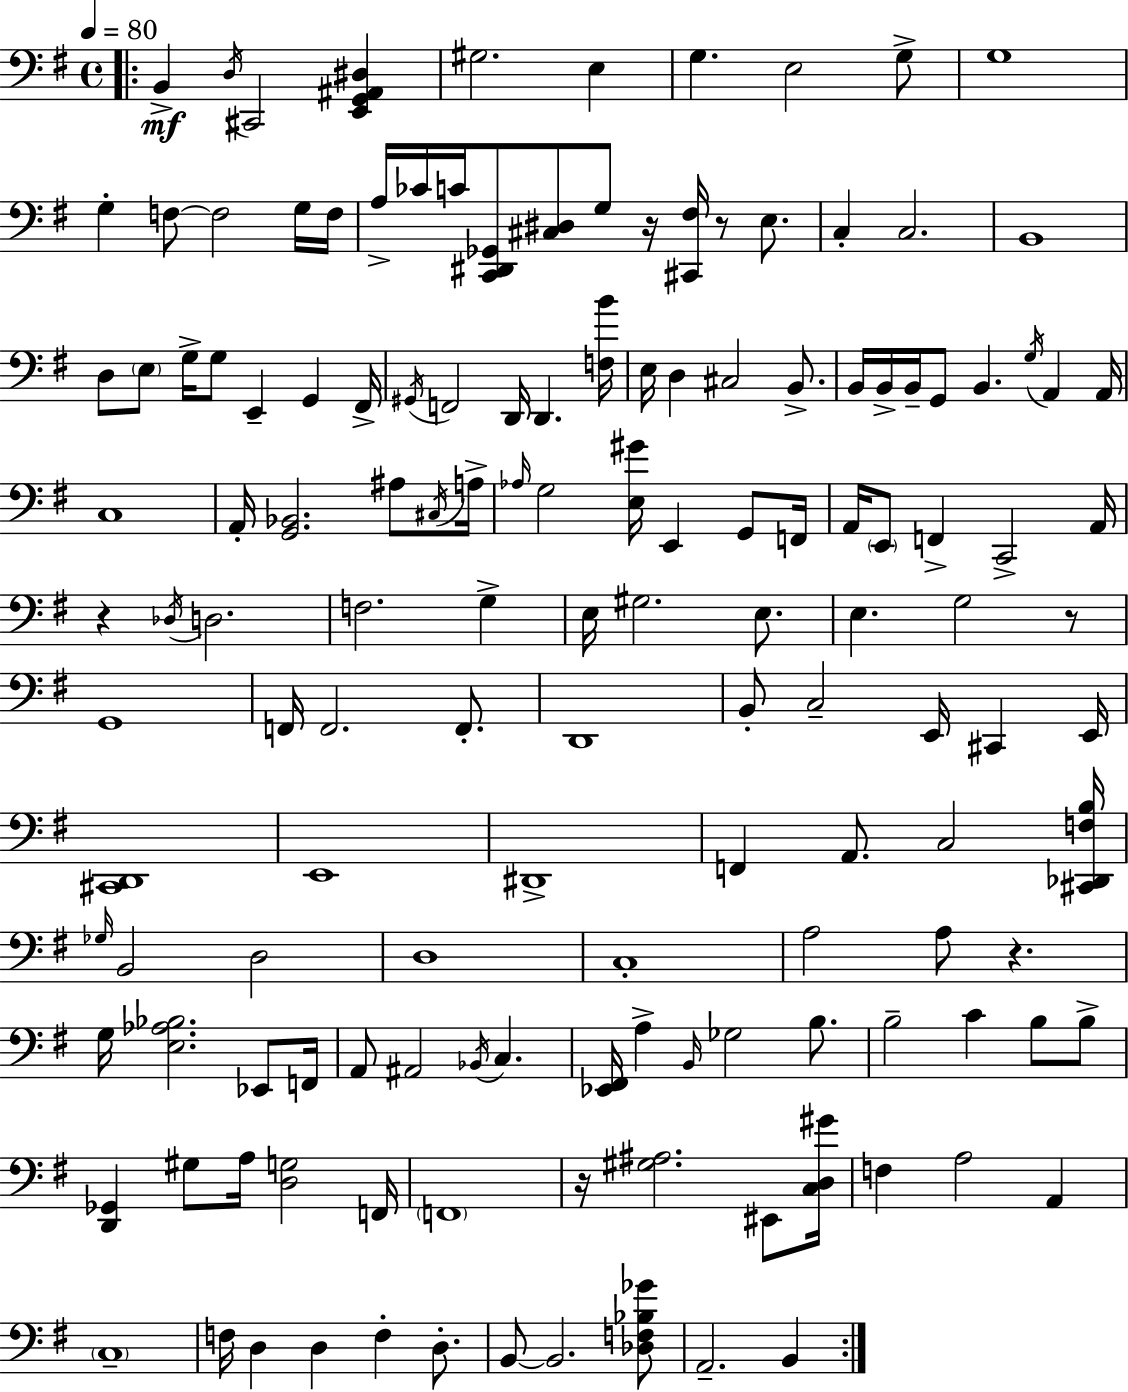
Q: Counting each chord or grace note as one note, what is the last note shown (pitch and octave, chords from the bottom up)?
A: B2